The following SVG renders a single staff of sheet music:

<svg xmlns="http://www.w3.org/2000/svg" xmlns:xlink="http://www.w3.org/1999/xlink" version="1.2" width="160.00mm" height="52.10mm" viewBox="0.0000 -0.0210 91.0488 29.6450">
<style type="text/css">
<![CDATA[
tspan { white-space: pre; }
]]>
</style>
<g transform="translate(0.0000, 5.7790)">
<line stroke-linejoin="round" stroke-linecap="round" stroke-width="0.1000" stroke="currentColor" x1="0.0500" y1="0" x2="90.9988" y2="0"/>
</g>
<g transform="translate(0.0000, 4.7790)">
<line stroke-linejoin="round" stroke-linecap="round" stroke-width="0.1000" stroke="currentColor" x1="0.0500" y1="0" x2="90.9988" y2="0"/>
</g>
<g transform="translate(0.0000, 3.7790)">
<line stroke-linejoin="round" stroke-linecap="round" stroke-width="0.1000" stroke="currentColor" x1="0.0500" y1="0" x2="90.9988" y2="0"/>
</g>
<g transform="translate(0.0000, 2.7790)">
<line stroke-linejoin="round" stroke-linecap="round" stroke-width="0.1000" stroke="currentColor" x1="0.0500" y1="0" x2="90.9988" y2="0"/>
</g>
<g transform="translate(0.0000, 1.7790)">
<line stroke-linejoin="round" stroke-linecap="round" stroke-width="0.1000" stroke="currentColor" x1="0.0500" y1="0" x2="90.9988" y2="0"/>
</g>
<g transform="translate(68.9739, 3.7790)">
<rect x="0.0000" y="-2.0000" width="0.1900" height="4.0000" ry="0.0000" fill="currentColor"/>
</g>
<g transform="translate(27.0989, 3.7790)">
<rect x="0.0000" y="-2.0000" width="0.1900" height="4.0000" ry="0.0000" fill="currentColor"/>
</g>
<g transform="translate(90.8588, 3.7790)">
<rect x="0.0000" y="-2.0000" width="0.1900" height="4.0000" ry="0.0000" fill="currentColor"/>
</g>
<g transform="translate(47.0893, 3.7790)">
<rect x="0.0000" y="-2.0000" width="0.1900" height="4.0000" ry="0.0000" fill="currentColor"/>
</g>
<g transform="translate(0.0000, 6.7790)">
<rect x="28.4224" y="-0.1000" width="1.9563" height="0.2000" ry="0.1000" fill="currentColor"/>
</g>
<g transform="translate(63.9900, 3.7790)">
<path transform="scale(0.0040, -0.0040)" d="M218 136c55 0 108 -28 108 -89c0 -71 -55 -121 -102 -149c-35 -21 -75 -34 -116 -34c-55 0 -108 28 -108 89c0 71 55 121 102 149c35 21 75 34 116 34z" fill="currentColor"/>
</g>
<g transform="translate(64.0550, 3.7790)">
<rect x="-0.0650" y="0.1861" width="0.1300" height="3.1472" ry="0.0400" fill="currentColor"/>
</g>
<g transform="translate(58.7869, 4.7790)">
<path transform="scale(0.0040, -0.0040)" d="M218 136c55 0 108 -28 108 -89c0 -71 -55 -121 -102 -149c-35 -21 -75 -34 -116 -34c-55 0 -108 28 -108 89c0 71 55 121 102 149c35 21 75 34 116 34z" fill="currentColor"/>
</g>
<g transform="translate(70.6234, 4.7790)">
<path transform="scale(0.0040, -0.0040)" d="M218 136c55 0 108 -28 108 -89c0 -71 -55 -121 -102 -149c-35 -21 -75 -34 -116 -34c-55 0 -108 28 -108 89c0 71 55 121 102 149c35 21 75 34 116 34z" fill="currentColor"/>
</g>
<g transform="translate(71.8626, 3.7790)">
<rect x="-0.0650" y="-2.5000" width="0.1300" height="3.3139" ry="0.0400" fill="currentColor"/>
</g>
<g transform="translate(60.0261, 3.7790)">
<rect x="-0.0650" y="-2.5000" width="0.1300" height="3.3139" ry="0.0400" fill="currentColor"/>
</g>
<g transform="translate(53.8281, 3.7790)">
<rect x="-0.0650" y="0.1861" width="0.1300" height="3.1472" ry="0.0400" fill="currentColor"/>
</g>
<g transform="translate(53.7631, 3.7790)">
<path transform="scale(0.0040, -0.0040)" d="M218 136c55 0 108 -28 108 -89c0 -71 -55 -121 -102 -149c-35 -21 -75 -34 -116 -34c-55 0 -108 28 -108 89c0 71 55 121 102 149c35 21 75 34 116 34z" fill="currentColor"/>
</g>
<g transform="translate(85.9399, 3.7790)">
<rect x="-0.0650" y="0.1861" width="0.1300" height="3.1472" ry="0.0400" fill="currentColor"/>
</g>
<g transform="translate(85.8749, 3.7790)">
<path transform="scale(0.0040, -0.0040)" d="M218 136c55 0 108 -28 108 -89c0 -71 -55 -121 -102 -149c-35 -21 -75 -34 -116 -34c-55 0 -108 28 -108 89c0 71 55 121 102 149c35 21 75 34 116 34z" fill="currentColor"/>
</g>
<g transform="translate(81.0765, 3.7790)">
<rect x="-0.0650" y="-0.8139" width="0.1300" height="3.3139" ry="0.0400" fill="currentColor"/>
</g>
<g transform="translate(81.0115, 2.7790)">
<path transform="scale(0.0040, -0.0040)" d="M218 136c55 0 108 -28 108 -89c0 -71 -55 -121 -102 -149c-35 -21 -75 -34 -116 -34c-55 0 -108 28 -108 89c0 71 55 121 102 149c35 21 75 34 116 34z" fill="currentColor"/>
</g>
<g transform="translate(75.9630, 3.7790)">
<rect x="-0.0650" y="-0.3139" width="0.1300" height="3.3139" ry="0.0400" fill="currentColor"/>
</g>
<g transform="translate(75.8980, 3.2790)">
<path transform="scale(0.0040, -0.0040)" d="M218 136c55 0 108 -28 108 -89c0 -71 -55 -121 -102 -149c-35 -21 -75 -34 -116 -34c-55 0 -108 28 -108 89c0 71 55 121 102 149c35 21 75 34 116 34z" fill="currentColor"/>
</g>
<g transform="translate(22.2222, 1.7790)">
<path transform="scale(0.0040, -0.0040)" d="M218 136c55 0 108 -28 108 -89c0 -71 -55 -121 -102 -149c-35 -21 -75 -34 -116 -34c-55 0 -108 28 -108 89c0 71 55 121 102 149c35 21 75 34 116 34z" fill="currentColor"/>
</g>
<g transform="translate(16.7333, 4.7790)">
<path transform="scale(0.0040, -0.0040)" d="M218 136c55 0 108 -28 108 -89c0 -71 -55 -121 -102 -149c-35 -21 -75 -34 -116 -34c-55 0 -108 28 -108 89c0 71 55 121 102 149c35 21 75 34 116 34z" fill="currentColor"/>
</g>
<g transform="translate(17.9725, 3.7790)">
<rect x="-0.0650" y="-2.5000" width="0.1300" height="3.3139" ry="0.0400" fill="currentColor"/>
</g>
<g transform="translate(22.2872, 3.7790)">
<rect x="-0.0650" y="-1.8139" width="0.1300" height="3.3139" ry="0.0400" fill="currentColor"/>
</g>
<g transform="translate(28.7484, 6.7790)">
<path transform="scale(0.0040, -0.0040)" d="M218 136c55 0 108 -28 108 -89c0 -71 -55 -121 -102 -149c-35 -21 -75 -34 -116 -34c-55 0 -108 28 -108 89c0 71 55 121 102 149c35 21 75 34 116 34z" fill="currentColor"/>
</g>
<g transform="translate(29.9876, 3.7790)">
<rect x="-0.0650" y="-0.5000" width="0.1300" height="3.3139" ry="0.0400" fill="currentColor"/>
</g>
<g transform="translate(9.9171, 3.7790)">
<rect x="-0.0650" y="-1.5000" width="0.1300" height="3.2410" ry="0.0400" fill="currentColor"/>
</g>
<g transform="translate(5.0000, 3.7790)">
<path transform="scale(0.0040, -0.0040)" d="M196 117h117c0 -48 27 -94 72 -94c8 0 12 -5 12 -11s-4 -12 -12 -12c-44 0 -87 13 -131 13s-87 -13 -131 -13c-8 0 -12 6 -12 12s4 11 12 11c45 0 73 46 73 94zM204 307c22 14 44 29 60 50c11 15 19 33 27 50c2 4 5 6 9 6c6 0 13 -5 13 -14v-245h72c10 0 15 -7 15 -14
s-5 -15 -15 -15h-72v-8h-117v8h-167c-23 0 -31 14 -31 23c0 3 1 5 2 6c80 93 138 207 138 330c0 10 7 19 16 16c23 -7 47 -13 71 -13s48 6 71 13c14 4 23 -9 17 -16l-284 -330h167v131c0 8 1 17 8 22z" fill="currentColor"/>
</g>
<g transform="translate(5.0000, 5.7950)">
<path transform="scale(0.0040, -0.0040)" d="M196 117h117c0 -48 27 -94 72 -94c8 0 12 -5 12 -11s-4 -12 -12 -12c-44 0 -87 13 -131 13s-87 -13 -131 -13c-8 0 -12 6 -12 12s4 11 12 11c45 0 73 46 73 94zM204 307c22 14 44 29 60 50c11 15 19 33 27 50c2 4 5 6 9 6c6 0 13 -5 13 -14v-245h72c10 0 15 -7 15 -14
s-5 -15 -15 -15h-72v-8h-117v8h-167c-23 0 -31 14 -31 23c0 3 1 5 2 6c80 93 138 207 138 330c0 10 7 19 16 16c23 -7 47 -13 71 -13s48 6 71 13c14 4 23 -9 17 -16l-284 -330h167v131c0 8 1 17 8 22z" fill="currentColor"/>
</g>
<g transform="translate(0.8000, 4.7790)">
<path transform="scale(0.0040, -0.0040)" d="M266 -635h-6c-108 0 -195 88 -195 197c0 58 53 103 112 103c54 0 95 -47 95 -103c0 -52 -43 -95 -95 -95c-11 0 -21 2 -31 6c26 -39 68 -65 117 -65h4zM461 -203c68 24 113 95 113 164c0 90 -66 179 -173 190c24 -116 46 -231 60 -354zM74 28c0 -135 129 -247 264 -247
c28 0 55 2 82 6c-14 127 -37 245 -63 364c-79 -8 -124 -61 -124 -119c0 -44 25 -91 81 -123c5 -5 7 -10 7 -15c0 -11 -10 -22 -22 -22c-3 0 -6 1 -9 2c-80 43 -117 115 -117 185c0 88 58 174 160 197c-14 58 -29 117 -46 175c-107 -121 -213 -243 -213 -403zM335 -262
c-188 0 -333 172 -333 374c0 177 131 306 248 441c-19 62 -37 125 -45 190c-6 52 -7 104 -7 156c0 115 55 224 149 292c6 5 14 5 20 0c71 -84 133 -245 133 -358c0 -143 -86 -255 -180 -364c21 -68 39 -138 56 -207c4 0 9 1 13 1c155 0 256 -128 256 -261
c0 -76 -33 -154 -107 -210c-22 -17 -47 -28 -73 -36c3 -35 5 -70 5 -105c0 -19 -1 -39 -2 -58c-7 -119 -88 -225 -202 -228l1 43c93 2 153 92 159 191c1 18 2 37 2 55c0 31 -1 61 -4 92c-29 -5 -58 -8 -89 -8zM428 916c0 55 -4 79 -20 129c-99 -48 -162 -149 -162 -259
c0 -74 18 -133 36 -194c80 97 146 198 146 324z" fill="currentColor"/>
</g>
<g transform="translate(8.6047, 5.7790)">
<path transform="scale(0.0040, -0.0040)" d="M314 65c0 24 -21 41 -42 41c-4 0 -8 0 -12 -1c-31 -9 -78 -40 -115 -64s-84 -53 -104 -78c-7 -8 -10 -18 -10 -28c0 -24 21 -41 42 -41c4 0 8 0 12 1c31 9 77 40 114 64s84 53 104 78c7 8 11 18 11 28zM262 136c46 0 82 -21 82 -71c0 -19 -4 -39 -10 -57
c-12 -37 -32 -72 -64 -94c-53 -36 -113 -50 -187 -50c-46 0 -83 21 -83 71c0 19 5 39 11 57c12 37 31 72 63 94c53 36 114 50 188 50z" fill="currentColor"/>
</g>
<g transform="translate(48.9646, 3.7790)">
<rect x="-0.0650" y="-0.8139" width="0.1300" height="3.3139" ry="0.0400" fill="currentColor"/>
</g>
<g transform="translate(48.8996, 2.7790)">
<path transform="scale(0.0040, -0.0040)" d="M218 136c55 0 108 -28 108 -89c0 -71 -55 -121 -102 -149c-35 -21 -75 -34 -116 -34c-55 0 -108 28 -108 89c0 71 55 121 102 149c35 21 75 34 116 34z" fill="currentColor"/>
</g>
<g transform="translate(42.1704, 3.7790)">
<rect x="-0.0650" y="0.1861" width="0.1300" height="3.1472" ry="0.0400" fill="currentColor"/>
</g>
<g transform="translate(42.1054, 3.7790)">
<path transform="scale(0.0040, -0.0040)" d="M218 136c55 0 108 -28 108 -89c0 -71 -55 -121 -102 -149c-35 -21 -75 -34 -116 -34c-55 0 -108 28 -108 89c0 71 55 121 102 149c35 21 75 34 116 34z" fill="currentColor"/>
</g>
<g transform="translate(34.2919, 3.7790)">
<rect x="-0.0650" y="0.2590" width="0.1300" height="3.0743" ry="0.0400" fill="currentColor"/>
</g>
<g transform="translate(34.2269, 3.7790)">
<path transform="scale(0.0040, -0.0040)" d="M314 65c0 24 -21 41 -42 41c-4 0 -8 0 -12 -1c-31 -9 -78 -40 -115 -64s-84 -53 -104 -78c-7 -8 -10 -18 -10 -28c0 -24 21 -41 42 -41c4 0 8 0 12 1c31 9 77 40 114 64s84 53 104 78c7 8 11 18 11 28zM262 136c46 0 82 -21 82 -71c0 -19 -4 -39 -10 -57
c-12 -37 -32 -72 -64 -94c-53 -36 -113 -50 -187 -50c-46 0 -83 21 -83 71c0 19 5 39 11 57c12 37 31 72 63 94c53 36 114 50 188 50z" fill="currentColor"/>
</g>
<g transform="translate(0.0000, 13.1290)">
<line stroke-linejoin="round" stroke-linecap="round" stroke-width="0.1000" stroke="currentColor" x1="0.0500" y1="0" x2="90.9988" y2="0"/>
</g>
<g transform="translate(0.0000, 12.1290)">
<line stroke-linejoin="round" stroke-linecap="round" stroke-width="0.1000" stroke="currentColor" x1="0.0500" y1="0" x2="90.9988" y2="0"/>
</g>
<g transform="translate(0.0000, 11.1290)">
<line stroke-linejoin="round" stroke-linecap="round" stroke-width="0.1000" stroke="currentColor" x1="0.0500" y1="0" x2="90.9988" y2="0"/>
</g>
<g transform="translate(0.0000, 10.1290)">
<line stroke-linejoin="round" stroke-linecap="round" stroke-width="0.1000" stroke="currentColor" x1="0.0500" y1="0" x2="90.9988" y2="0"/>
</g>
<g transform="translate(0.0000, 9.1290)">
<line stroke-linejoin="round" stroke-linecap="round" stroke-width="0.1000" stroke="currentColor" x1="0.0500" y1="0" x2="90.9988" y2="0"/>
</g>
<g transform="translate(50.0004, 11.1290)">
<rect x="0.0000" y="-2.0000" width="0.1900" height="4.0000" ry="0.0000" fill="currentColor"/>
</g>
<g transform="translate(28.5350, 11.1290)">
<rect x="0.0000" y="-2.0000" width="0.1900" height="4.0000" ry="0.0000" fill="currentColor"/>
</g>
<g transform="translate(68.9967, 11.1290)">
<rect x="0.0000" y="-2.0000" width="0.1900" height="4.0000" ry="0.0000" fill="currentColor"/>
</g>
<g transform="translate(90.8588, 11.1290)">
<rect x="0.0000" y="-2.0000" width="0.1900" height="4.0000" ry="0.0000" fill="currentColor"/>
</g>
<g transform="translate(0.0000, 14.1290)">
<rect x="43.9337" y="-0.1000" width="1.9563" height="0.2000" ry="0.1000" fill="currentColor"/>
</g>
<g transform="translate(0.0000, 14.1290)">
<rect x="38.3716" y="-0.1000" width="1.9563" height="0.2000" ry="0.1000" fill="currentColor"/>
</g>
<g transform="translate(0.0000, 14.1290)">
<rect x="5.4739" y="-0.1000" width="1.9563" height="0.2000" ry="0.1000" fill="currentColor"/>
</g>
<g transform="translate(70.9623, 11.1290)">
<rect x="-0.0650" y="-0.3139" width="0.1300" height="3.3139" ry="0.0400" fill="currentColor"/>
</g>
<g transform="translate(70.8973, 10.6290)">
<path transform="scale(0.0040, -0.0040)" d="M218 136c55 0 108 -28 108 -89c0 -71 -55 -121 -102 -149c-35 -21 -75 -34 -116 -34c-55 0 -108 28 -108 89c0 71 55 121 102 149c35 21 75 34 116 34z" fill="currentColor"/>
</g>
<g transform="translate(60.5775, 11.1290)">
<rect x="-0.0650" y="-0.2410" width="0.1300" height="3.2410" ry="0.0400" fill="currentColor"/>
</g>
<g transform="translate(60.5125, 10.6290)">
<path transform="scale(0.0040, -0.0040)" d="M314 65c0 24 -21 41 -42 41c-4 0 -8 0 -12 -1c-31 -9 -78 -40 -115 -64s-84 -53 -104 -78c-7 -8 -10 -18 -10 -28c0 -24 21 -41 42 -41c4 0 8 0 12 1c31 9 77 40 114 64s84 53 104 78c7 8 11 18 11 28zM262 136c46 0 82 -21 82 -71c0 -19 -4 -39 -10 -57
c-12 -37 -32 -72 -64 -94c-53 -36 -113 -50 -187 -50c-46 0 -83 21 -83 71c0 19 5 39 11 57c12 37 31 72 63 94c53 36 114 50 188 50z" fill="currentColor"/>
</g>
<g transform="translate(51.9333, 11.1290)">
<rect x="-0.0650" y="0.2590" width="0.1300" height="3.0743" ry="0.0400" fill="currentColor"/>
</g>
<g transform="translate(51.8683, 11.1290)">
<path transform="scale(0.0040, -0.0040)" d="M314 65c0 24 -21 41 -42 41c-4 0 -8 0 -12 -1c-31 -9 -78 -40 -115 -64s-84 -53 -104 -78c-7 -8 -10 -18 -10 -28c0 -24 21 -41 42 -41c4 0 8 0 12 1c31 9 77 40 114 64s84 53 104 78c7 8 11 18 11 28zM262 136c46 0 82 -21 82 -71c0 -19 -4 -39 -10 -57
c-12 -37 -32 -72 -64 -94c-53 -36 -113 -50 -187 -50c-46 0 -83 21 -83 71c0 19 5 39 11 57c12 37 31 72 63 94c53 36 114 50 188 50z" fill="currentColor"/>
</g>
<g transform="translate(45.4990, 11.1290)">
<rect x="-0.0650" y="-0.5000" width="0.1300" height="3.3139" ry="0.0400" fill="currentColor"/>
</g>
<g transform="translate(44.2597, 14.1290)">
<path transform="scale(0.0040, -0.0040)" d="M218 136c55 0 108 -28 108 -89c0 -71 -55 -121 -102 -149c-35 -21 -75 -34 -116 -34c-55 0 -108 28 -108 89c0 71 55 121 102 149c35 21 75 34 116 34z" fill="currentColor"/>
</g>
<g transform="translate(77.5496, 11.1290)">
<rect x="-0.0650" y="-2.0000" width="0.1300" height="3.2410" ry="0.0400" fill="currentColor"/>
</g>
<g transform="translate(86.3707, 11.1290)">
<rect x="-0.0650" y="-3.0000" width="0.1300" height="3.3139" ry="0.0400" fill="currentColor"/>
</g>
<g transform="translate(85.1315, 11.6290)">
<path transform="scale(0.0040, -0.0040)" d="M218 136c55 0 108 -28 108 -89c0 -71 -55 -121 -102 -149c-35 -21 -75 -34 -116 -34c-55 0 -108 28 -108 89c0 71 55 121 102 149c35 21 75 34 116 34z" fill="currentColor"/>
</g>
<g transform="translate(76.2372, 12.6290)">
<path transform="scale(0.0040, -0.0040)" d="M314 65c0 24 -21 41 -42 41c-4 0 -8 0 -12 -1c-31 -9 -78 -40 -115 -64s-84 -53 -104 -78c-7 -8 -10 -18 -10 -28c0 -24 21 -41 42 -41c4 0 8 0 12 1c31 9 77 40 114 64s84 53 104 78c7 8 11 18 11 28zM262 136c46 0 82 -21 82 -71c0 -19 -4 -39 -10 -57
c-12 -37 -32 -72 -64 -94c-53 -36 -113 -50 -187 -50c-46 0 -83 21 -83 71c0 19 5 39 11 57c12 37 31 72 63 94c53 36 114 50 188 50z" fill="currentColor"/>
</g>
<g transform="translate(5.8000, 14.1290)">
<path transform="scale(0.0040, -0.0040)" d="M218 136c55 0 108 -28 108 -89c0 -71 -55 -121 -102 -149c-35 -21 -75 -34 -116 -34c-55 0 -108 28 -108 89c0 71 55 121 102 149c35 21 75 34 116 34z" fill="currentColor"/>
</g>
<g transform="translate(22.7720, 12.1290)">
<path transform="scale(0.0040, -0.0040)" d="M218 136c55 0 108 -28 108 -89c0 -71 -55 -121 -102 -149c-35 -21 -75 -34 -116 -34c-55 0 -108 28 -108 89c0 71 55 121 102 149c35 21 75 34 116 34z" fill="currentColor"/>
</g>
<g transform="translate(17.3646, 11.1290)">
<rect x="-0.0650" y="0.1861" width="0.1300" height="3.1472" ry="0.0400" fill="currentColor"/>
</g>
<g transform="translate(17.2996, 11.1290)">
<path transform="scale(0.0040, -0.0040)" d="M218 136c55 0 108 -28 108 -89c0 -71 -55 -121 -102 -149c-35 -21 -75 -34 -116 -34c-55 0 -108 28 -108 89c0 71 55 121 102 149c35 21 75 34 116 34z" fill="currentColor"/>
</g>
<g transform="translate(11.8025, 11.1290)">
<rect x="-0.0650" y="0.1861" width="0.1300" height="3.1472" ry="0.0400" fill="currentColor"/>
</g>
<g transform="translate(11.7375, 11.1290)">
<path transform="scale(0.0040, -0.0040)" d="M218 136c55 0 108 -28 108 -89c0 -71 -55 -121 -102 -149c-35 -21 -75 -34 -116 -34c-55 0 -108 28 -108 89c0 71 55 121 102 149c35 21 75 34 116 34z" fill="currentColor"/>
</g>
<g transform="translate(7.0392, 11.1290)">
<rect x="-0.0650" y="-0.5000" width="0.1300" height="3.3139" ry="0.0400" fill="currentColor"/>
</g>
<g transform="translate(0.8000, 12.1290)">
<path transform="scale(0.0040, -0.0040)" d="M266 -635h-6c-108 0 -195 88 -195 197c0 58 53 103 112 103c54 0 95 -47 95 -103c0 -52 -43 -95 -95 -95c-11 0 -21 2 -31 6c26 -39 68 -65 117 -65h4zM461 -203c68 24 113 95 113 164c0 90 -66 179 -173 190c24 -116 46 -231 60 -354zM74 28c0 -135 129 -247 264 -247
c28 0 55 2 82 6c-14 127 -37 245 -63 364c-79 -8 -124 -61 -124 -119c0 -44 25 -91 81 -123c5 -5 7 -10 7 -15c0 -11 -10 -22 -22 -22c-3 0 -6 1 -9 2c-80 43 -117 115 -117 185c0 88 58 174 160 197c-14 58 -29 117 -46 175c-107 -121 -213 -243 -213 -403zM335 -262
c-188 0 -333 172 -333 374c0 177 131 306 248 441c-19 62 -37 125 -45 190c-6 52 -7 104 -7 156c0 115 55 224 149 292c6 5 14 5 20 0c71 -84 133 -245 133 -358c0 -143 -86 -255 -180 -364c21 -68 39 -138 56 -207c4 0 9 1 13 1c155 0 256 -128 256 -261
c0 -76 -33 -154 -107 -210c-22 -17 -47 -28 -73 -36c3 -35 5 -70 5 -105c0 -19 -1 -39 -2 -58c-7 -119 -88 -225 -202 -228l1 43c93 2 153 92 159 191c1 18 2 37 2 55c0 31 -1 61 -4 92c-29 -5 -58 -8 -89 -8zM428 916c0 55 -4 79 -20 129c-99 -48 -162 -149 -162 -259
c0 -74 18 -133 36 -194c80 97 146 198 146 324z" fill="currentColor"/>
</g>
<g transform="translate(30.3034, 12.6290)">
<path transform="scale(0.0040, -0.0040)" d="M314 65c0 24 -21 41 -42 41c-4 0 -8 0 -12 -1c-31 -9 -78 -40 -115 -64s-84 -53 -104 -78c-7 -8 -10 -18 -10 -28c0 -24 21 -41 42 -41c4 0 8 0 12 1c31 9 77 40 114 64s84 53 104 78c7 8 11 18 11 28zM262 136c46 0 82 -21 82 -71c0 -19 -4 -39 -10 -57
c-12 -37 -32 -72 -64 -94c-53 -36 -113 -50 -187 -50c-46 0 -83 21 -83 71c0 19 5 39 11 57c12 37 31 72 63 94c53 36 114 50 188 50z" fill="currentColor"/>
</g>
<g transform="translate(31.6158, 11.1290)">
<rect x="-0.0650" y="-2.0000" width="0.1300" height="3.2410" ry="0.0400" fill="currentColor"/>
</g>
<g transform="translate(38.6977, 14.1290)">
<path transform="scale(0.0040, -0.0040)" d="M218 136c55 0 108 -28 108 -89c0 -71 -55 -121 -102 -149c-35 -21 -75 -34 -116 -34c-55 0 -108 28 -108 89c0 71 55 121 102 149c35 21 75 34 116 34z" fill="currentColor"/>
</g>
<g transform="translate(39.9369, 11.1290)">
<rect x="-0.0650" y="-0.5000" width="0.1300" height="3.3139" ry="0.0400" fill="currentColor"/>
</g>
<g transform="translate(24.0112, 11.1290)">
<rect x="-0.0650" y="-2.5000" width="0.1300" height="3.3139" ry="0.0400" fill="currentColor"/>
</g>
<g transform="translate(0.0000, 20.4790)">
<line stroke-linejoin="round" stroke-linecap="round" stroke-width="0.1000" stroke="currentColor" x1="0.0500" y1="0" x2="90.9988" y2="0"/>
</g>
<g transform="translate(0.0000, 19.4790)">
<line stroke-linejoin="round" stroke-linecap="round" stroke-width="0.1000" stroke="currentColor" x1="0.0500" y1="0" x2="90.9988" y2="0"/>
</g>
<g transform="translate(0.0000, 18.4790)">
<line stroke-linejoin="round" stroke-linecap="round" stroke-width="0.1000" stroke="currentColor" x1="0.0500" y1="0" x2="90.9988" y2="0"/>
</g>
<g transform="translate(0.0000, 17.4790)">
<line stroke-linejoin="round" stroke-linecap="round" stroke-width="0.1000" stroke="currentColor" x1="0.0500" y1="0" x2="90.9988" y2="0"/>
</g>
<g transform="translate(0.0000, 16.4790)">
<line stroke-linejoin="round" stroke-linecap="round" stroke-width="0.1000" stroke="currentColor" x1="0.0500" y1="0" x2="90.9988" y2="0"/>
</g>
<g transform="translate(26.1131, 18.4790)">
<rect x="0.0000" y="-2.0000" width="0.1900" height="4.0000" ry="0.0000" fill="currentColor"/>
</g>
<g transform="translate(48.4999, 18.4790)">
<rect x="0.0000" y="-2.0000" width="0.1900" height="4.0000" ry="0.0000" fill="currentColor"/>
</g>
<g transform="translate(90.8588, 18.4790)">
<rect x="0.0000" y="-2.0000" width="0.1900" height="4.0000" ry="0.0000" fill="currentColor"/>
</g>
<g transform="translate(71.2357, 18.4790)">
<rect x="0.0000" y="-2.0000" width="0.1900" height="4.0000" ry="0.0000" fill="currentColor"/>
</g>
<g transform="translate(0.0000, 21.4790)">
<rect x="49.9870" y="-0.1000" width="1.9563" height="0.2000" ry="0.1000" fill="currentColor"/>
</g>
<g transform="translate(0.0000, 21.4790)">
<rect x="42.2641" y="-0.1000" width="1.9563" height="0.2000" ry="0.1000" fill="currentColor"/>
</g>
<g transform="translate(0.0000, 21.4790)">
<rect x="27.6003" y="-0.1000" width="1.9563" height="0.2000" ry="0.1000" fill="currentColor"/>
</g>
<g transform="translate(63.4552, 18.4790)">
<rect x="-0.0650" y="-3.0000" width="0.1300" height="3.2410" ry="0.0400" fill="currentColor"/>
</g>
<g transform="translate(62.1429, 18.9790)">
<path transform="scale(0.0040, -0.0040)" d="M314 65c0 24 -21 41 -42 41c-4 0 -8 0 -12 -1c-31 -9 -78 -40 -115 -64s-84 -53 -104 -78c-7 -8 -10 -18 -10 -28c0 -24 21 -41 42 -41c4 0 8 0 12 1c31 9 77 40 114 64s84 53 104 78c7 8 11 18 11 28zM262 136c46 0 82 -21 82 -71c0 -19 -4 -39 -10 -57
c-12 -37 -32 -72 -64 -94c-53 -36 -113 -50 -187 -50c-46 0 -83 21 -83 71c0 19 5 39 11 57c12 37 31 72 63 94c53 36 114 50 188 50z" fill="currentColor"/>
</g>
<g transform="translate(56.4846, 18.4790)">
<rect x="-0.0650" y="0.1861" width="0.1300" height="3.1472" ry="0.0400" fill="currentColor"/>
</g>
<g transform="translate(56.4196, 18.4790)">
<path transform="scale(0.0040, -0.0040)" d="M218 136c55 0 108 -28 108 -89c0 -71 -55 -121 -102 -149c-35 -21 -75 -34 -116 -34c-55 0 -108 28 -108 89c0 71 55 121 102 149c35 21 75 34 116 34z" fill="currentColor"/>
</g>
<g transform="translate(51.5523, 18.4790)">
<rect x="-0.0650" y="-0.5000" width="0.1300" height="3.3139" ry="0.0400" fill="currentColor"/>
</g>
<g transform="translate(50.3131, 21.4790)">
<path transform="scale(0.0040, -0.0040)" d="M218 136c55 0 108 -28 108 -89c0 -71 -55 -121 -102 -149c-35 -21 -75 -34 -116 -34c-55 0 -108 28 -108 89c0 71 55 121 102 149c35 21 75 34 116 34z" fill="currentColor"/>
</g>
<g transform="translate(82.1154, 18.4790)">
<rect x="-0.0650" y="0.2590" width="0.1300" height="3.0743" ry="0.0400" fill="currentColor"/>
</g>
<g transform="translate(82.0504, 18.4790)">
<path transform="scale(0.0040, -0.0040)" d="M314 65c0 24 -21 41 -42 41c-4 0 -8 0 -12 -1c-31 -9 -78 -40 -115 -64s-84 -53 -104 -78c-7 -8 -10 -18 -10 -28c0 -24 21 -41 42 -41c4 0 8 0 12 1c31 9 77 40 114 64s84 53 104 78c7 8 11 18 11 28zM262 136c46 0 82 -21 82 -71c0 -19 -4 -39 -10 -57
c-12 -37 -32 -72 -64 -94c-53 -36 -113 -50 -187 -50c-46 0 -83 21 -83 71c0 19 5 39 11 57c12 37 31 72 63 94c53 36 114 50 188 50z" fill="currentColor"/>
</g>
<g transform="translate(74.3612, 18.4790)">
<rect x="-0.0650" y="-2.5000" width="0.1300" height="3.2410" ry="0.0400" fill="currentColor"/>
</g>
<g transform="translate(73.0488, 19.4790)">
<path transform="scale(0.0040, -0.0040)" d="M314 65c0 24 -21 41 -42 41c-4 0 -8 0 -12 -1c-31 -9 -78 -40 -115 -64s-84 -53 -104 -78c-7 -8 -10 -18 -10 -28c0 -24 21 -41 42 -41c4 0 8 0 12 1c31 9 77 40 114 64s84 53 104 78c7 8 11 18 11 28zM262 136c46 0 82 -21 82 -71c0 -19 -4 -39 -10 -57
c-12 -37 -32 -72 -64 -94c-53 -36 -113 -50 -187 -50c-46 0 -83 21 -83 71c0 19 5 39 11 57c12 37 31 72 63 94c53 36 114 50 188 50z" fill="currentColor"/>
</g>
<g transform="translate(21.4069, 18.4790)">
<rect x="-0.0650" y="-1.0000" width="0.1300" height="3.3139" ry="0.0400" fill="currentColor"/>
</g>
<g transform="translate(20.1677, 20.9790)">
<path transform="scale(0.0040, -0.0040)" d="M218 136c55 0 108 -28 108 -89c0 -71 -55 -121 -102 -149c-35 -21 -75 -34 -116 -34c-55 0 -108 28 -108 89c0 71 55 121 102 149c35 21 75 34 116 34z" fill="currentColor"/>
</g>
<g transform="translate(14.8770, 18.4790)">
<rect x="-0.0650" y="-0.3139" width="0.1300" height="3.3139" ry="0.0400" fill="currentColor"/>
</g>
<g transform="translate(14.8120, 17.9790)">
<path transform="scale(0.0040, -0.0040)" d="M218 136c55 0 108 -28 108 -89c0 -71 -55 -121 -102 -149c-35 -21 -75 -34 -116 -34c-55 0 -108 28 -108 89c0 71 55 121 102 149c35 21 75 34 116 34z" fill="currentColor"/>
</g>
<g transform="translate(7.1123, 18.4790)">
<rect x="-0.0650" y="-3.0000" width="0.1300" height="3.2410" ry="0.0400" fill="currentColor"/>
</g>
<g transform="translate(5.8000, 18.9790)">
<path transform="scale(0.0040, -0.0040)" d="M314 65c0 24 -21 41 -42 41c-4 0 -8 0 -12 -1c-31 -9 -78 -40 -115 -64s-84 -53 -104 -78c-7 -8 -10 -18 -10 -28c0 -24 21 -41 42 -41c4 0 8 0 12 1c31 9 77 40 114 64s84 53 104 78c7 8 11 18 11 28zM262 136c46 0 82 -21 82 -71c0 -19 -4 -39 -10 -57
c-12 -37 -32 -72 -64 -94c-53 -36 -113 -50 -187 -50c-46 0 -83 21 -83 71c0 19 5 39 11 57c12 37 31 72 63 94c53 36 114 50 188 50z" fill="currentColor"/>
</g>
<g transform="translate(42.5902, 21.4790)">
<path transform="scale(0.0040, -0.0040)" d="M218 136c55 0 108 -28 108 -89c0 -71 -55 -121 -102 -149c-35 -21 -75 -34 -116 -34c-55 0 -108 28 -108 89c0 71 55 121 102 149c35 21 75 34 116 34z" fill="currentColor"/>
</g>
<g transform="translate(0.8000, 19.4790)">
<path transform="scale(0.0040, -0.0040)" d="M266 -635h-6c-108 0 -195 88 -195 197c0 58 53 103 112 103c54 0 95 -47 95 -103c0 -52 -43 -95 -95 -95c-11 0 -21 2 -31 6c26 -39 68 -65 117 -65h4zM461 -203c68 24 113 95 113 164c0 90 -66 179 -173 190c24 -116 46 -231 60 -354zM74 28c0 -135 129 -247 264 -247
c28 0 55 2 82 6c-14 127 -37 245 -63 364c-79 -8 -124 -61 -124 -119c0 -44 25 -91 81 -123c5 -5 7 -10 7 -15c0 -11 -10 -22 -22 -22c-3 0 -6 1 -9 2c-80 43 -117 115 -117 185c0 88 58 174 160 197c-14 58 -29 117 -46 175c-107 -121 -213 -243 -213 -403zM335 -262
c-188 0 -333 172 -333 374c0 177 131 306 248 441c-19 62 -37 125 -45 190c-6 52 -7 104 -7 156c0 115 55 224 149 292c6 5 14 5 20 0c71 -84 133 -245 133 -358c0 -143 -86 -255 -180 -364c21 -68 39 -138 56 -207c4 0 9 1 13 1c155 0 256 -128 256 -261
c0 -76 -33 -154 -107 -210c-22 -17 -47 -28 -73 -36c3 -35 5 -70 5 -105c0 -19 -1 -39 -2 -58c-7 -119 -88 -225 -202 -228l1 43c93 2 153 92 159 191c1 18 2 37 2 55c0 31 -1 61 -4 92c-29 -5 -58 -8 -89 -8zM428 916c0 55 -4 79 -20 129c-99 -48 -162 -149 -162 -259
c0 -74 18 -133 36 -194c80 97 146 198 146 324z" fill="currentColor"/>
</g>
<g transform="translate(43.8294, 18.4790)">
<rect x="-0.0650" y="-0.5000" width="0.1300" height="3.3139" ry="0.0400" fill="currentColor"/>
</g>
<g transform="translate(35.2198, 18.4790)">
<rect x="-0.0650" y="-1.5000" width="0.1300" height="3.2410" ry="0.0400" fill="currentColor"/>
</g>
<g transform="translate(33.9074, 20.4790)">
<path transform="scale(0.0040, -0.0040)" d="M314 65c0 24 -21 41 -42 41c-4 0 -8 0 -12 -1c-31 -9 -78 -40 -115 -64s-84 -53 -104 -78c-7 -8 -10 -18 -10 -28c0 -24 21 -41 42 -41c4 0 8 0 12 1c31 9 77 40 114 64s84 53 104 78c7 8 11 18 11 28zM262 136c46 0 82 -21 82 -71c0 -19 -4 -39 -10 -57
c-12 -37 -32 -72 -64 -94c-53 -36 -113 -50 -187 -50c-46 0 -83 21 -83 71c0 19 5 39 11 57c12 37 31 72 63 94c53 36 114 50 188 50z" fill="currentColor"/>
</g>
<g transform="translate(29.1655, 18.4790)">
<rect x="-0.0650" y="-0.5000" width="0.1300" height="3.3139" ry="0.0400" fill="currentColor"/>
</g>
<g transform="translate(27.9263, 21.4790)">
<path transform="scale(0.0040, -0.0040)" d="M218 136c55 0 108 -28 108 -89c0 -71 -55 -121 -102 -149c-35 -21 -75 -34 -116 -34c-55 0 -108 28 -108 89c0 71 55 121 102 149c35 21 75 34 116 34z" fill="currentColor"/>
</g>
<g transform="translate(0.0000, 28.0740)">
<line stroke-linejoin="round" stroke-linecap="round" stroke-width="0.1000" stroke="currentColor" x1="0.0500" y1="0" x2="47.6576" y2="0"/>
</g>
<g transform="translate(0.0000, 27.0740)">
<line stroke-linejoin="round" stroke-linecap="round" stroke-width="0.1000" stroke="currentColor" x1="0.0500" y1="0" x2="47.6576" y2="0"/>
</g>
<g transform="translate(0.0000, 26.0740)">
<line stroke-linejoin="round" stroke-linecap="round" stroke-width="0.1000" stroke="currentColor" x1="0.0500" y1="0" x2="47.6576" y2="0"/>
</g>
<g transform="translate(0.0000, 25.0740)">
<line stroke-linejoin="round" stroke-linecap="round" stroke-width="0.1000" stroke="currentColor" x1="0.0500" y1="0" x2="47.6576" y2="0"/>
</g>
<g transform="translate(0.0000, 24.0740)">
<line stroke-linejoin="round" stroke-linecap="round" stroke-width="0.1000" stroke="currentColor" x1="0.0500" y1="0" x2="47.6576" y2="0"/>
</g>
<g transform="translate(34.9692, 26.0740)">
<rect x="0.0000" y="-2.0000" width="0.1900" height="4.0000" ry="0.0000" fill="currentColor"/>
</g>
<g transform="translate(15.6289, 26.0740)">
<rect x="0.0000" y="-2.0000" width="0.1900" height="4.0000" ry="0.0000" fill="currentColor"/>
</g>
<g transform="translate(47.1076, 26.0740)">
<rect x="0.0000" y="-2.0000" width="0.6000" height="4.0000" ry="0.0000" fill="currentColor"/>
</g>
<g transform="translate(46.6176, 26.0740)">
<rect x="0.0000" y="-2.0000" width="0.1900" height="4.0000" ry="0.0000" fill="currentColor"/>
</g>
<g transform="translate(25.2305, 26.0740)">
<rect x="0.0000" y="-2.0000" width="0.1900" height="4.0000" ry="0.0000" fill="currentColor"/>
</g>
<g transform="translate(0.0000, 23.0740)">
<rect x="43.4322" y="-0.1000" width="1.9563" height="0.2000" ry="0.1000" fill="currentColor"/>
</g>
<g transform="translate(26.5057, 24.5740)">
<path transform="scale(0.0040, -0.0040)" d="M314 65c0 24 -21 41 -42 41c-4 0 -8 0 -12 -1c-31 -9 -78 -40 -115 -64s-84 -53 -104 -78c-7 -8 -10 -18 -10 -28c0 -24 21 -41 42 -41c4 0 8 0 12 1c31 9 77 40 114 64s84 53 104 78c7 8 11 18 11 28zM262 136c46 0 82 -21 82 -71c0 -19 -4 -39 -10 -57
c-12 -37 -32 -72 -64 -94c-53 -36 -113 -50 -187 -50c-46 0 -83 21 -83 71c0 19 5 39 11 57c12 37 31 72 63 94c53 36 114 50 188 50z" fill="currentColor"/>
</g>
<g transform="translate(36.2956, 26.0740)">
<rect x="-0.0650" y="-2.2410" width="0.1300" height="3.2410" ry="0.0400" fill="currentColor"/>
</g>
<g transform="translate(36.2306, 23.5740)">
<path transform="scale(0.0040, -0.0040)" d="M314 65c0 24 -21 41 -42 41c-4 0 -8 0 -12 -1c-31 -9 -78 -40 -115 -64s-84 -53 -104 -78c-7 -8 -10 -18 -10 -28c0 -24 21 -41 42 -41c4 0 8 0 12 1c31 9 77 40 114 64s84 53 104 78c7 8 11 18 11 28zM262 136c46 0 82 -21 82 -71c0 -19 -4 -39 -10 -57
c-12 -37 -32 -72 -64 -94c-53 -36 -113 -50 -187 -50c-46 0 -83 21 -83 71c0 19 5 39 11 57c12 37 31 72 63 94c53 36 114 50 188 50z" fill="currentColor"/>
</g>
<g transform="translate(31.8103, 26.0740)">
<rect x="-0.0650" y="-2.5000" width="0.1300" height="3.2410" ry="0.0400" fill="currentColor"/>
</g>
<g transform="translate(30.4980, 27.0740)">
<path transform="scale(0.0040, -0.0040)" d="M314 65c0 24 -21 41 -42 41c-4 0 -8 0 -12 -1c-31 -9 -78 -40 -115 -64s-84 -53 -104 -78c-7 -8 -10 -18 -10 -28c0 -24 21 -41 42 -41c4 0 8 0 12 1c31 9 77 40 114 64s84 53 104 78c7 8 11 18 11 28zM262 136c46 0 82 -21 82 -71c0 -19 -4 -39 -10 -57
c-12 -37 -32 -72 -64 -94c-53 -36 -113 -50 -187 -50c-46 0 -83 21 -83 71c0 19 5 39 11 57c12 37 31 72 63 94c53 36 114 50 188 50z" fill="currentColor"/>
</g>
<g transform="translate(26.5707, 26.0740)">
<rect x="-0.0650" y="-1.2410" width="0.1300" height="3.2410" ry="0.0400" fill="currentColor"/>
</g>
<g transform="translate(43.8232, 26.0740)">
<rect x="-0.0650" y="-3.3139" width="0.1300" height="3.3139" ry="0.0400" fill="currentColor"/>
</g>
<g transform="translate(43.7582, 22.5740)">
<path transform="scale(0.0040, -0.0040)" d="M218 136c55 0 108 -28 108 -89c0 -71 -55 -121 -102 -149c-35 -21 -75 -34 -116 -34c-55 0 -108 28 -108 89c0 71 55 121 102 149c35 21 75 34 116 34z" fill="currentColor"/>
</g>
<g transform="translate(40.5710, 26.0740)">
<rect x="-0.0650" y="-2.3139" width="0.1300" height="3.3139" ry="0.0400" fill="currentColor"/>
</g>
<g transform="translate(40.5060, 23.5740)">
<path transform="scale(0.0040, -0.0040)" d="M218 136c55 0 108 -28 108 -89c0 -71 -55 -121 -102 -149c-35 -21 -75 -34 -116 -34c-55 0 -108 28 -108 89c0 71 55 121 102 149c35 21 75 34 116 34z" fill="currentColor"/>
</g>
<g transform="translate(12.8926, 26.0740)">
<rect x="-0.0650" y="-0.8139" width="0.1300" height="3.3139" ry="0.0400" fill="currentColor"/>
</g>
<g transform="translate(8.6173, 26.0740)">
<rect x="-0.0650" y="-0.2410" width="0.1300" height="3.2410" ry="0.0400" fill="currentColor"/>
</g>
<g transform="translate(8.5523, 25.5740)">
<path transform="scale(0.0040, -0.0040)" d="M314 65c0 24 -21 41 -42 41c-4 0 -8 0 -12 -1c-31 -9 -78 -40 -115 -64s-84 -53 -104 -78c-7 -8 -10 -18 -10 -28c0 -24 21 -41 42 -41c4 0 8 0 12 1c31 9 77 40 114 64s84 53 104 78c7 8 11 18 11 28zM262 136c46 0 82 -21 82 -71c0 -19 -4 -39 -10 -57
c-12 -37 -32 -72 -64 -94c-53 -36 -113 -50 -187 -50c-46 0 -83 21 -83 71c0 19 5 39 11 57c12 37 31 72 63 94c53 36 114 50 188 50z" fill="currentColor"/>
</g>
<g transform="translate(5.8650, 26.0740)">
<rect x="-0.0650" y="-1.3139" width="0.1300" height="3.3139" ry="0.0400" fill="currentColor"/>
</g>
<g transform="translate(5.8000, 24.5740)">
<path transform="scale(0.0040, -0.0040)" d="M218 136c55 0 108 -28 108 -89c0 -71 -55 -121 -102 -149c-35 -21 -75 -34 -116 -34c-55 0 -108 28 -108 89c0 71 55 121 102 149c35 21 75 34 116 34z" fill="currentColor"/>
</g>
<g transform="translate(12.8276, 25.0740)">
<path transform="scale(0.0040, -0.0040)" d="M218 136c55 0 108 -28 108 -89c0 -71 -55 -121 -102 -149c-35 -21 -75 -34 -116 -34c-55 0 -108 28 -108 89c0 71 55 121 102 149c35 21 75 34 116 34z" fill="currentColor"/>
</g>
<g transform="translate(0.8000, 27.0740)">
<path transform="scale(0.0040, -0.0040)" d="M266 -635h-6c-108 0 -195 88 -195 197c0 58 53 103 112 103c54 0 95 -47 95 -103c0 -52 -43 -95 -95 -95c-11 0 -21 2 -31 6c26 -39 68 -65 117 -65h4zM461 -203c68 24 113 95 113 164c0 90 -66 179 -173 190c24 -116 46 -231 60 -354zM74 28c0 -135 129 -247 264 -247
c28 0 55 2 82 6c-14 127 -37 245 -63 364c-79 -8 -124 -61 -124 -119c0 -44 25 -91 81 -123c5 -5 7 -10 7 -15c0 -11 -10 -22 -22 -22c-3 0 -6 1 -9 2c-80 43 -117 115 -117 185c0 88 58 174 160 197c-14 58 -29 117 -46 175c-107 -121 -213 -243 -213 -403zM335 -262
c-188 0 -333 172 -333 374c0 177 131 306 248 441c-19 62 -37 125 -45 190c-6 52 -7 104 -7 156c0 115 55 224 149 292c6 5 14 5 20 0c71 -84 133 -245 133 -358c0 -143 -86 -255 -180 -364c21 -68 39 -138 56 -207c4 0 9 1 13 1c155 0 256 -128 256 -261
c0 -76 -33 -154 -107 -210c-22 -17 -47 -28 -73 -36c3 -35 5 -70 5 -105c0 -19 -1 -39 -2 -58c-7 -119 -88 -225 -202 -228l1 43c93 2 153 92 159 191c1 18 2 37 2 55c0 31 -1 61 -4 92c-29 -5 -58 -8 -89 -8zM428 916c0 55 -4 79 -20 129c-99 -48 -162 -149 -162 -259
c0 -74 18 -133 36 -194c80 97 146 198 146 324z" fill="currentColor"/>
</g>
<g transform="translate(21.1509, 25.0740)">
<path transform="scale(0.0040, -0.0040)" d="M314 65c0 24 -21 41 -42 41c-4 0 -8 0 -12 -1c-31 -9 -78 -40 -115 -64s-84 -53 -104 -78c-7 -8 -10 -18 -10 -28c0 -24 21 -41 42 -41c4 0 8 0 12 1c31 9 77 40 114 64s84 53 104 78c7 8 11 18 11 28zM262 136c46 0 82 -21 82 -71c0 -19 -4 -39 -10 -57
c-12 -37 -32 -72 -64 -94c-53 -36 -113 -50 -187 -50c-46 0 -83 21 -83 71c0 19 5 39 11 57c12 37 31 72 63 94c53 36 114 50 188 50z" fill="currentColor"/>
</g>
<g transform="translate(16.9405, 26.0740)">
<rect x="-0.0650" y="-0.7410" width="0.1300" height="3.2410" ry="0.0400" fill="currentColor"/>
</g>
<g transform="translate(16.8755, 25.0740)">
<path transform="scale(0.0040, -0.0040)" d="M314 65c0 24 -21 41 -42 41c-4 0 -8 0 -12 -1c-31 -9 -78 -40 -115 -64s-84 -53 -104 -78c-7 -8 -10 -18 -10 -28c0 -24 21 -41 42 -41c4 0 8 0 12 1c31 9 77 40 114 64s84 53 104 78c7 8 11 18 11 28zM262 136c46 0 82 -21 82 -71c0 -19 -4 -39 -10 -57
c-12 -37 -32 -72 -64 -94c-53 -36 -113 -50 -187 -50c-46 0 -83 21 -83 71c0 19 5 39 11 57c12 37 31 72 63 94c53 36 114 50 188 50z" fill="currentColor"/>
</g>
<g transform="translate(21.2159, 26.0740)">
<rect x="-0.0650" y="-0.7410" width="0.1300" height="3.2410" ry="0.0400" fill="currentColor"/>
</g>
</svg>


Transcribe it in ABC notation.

X:1
T:
M:4/4
L:1/8
K:C
E4 G2 f2 | C2 B4 B2 | d2 B2 G2 B2 | G2 c2 d2 B2 |
C2 B2 B2 G2 | F4 C2 C2 | B4 c4 | c2 F4 A2 |
A4 c2 D2 | C2 E4 C2 | C2 B2 A4 | G4 B4 |
e2 c4 d2 | d4 d4 | e4 G4 | g4 g2 b2 |]